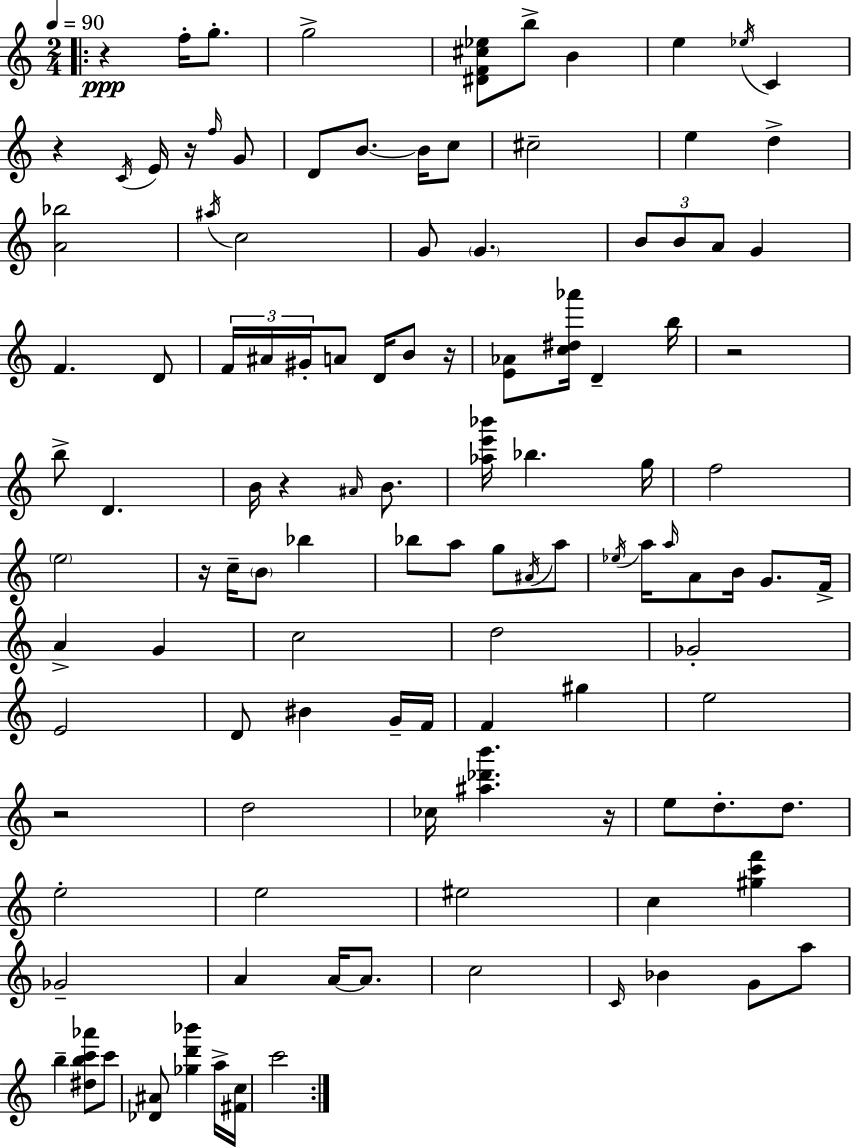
R/q F5/s G5/e. G5/h [D#4,F4,C#5,Eb5]/e B5/e B4/q E5/q {Eb5/s} C4/q R/q {C4/s} E4/s R/s {F5/s} G4/e D4/e B4/e. B4/s C5/e C#5/h E5/q D5/q [A4,Bb5]/h {A#5/s} C5/h G4/e G4/q. 3(B4/e B4/e A4/e) G4/q F4/q. D4/e 3(F4/s A#4/s G#4/s) A4/e D4/s B4/e R/s [E4,Ab4]/e [C5,D#5,Ab6]/s D4/q B5/s R/h B5/e D4/q. B4/s R/q {A#4/s} B4/e. [Ab5,E6,Bb6]/s Bb5/q. G5/s F5/h E5/h R/s C5/s B4/e Bb5/q Bb5/e A5/e G5/e {A#4/s} A5/e {Eb5/s} A5/s {A5/s} A4/e B4/s G4/e. F4/s A4/q G4/q C5/h D5/h Gb4/h E4/h D4/e B#4/q G4/s F4/s F4/q G#5/q E5/h R/h D5/h Cb5/s [A#5,Db6,B6]/q. R/s E5/e D5/e. D5/e. E5/h E5/h E#5/h C5/q [G#5,C6,F6]/q Gb4/h A4/q A4/s A4/e. C5/h {C4/s} Bb4/q G4/e A5/e B5/q [D#5,B5,C6,Ab6]/e C6/e [Db4,A#4]/e [Gb5,D6,Bb6]/q A5/s [F#4,C5]/s C6/h